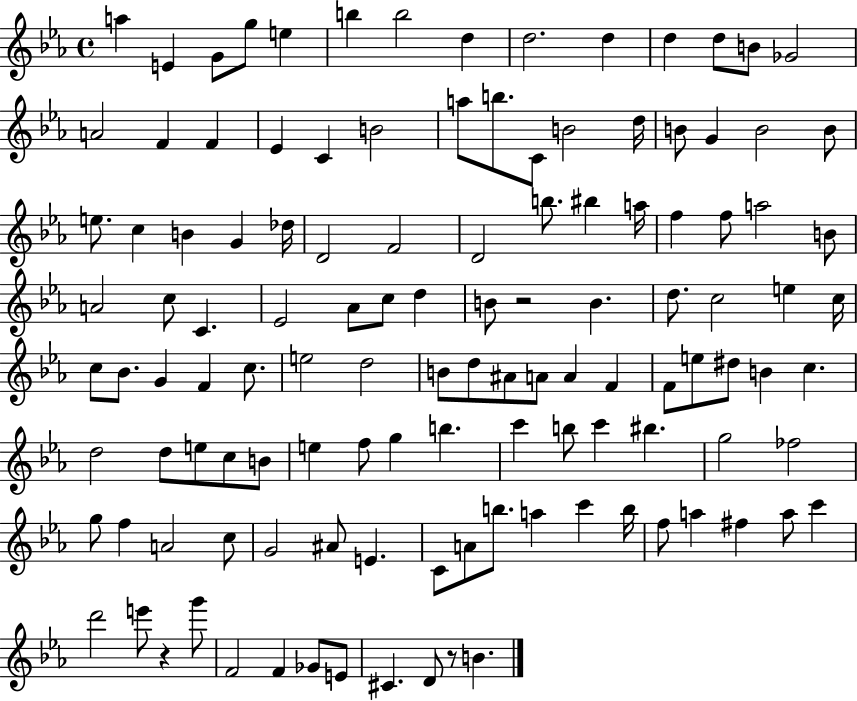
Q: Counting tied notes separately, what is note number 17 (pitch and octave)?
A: F4